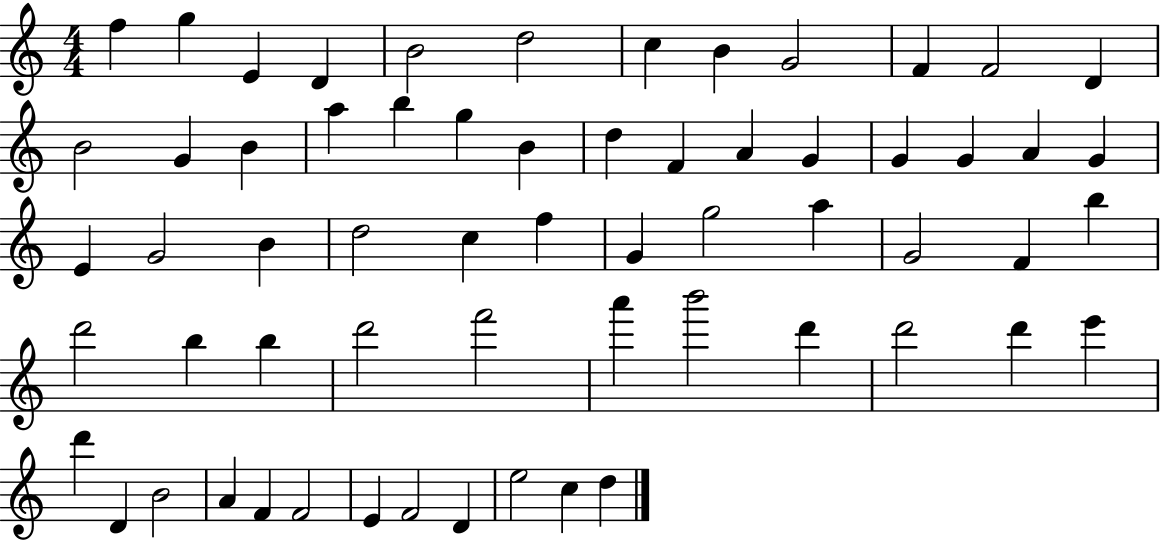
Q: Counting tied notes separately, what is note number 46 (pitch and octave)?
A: B6